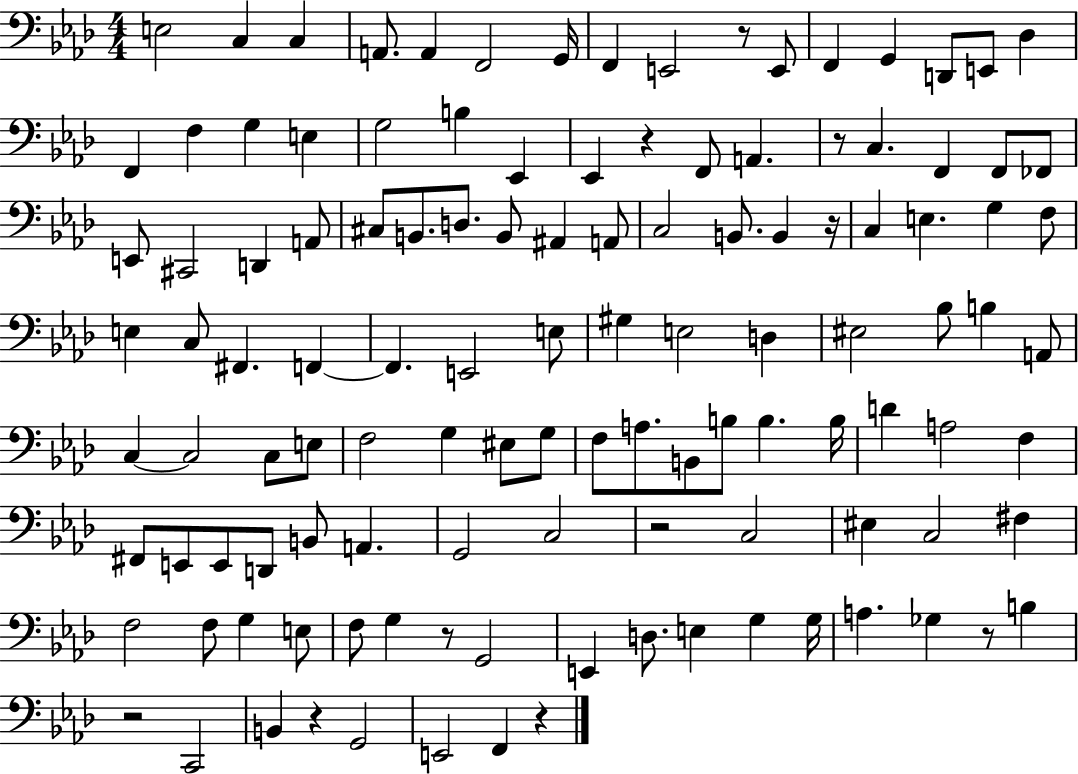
E3/h C3/q C3/q A2/e. A2/q F2/h G2/s F2/q E2/h R/e E2/e F2/q G2/q D2/e E2/e Db3/q F2/q F3/q G3/q E3/q G3/h B3/q Eb2/q Eb2/q R/q F2/e A2/q. R/e C3/q. F2/q F2/e Fb2/e E2/e C#2/h D2/q A2/e C#3/e B2/e. D3/e. B2/e A#2/q A2/e C3/h B2/e. B2/q R/s C3/q E3/q. G3/q F3/e E3/q C3/e F#2/q. F2/q F2/q. E2/h E3/e G#3/q E3/h D3/q E#3/h Bb3/e B3/q A2/e C3/q C3/h C3/e E3/e F3/h G3/q E#3/e G3/e F3/e A3/e. B2/e B3/e B3/q. B3/s D4/q A3/h F3/q F#2/e E2/e E2/e D2/e B2/e A2/q. G2/h C3/h R/h C3/h E#3/q C3/h F#3/q F3/h F3/e G3/q E3/e F3/e G3/q R/e G2/h E2/q D3/e. E3/q G3/q G3/s A3/q. Gb3/q R/e B3/q R/h C2/h B2/q R/q G2/h E2/h F2/q R/q